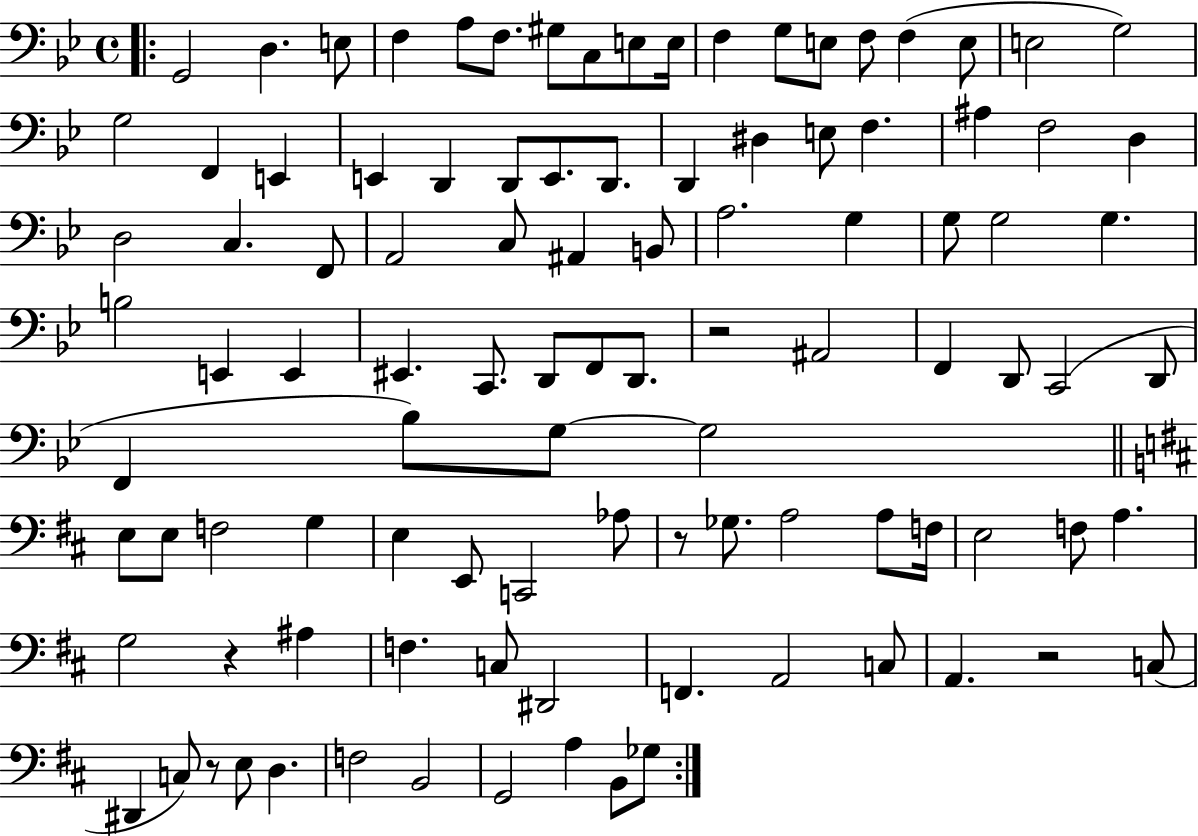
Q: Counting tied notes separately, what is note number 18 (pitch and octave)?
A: G3